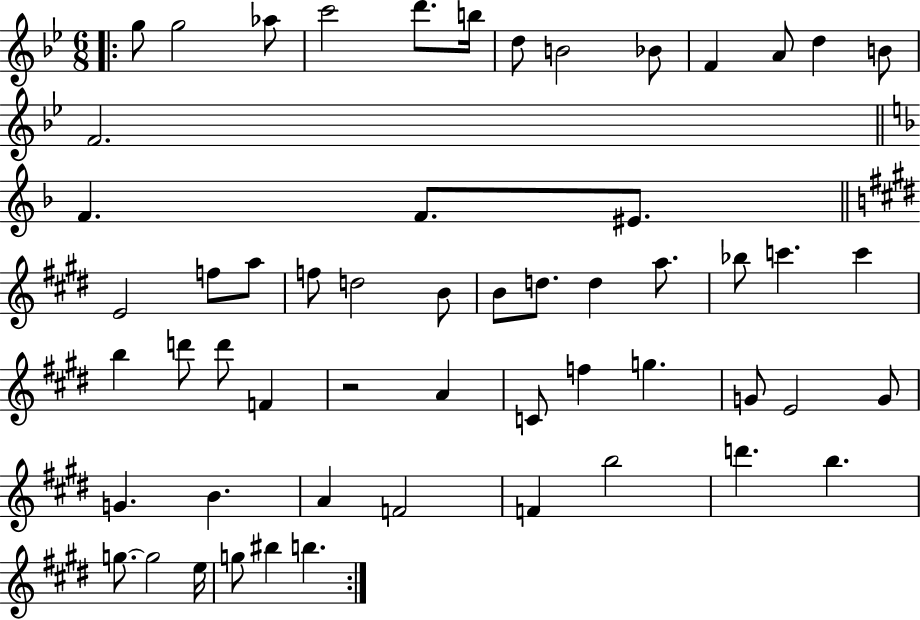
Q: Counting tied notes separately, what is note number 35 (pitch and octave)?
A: A4